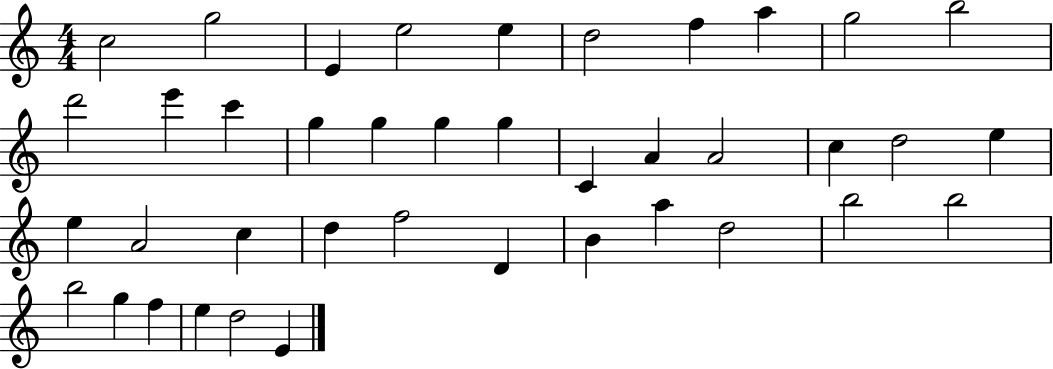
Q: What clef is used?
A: treble